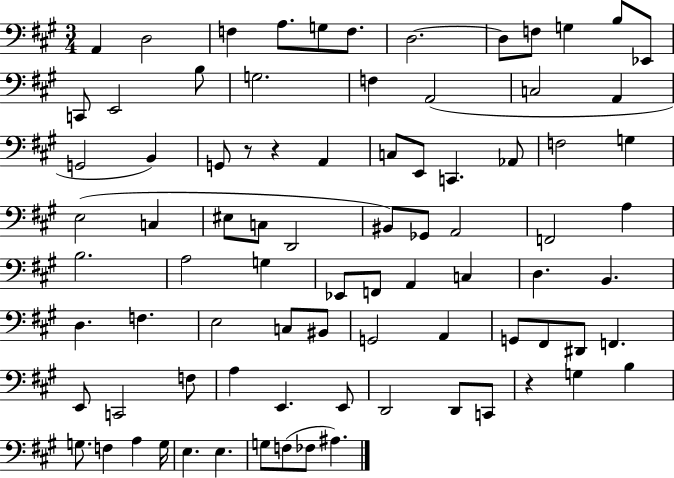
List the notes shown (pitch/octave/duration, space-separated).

A2/q D3/h F3/q A3/e. G3/e F3/e. D3/h. D3/e F3/e G3/q B3/e Eb2/e C2/e E2/h B3/e G3/h. F3/q A2/h C3/h A2/q G2/h B2/q G2/e R/e R/q A2/q C3/e E2/e C2/q. Ab2/e F3/h G3/q E3/h C3/q E#3/e C3/e D2/h B#2/e Gb2/e A2/h F2/h A3/q B3/h. A3/h G3/q Eb2/e F2/e A2/q C3/q D3/q. B2/q. D3/q. F3/q. E3/h C3/e B#2/e G2/h A2/q G2/e F#2/e D#2/e F2/q. E2/e C2/h F3/e A3/q E2/q. E2/e D2/h D2/e C2/e R/q G3/q B3/q G3/e. F3/q A3/q G3/s E3/q. E3/q. G3/e F3/e Fb3/e A#3/q.